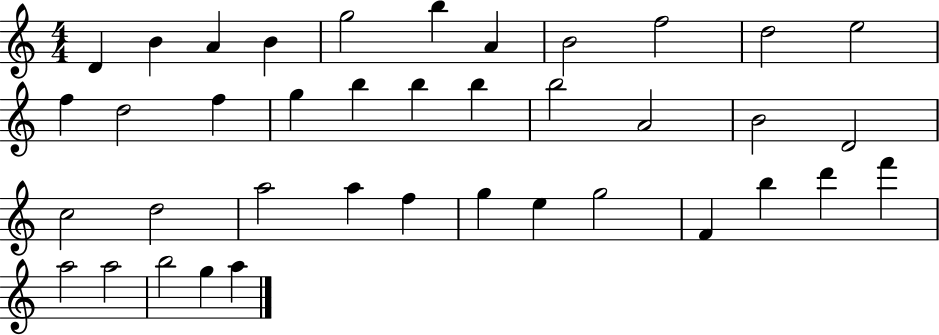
{
  \clef treble
  \numericTimeSignature
  \time 4/4
  \key c \major
  d'4 b'4 a'4 b'4 | g''2 b''4 a'4 | b'2 f''2 | d''2 e''2 | \break f''4 d''2 f''4 | g''4 b''4 b''4 b''4 | b''2 a'2 | b'2 d'2 | \break c''2 d''2 | a''2 a''4 f''4 | g''4 e''4 g''2 | f'4 b''4 d'''4 f'''4 | \break a''2 a''2 | b''2 g''4 a''4 | \bar "|."
}